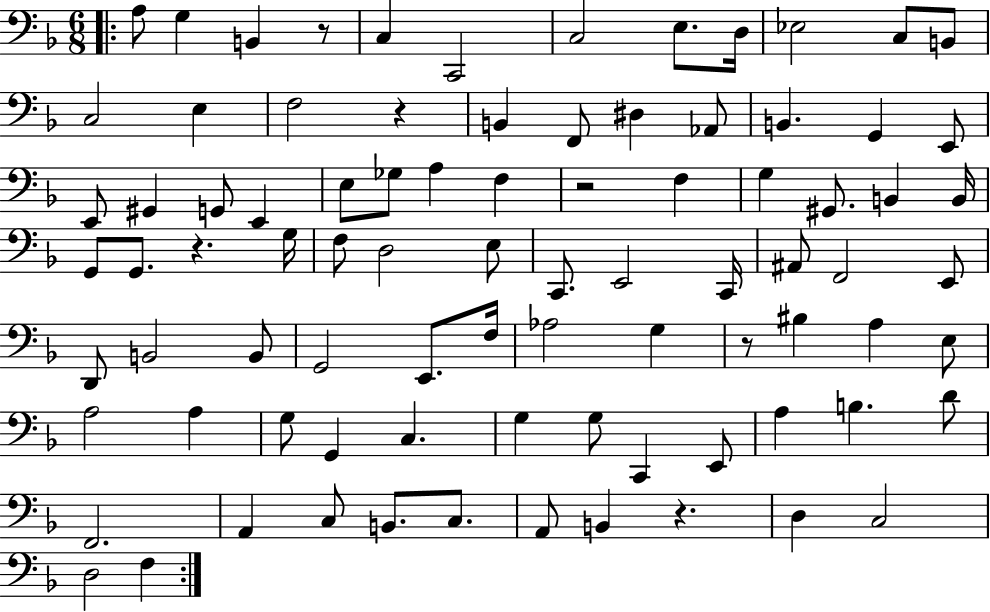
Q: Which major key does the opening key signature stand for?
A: F major